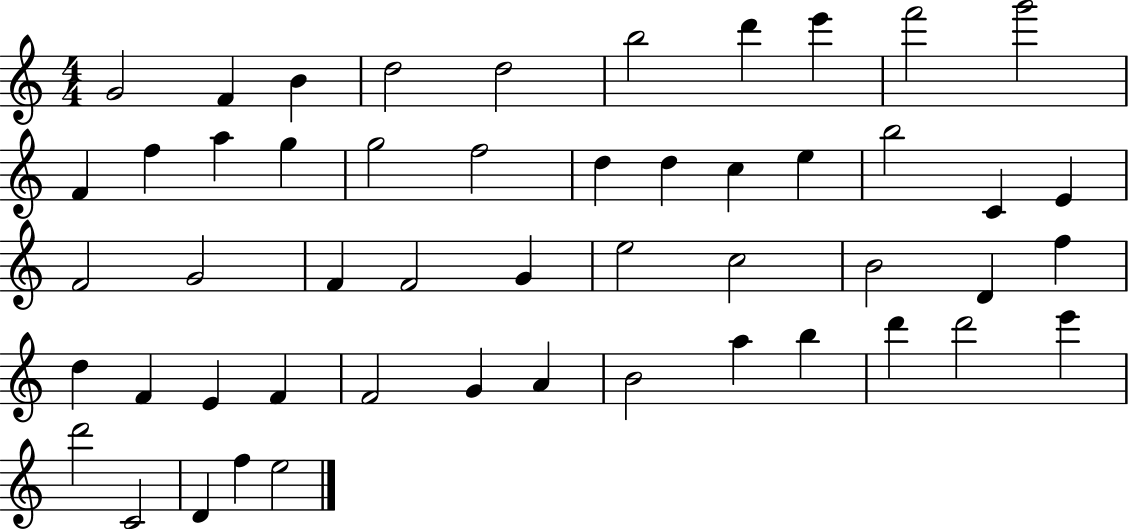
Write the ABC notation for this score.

X:1
T:
M:4/4
L:1/8
K:C
G4 F2 B2 | d4 d4 | b4 d'2 e'2 | f'4 g'4 |
F2 f2 a2 g2 | g4 f4 | d2 d2 c2 e2 | b4 C2 E2 |
F4 G4 | F2 F4 G2 | e4 c4 | B4 D2 f2 |
d2 F2 E2 F2 | F4 G2 A2 | B4 a2 b2 | d'2 d'4 e'2 |
d'4 C4 | D2 f2 e4 |]